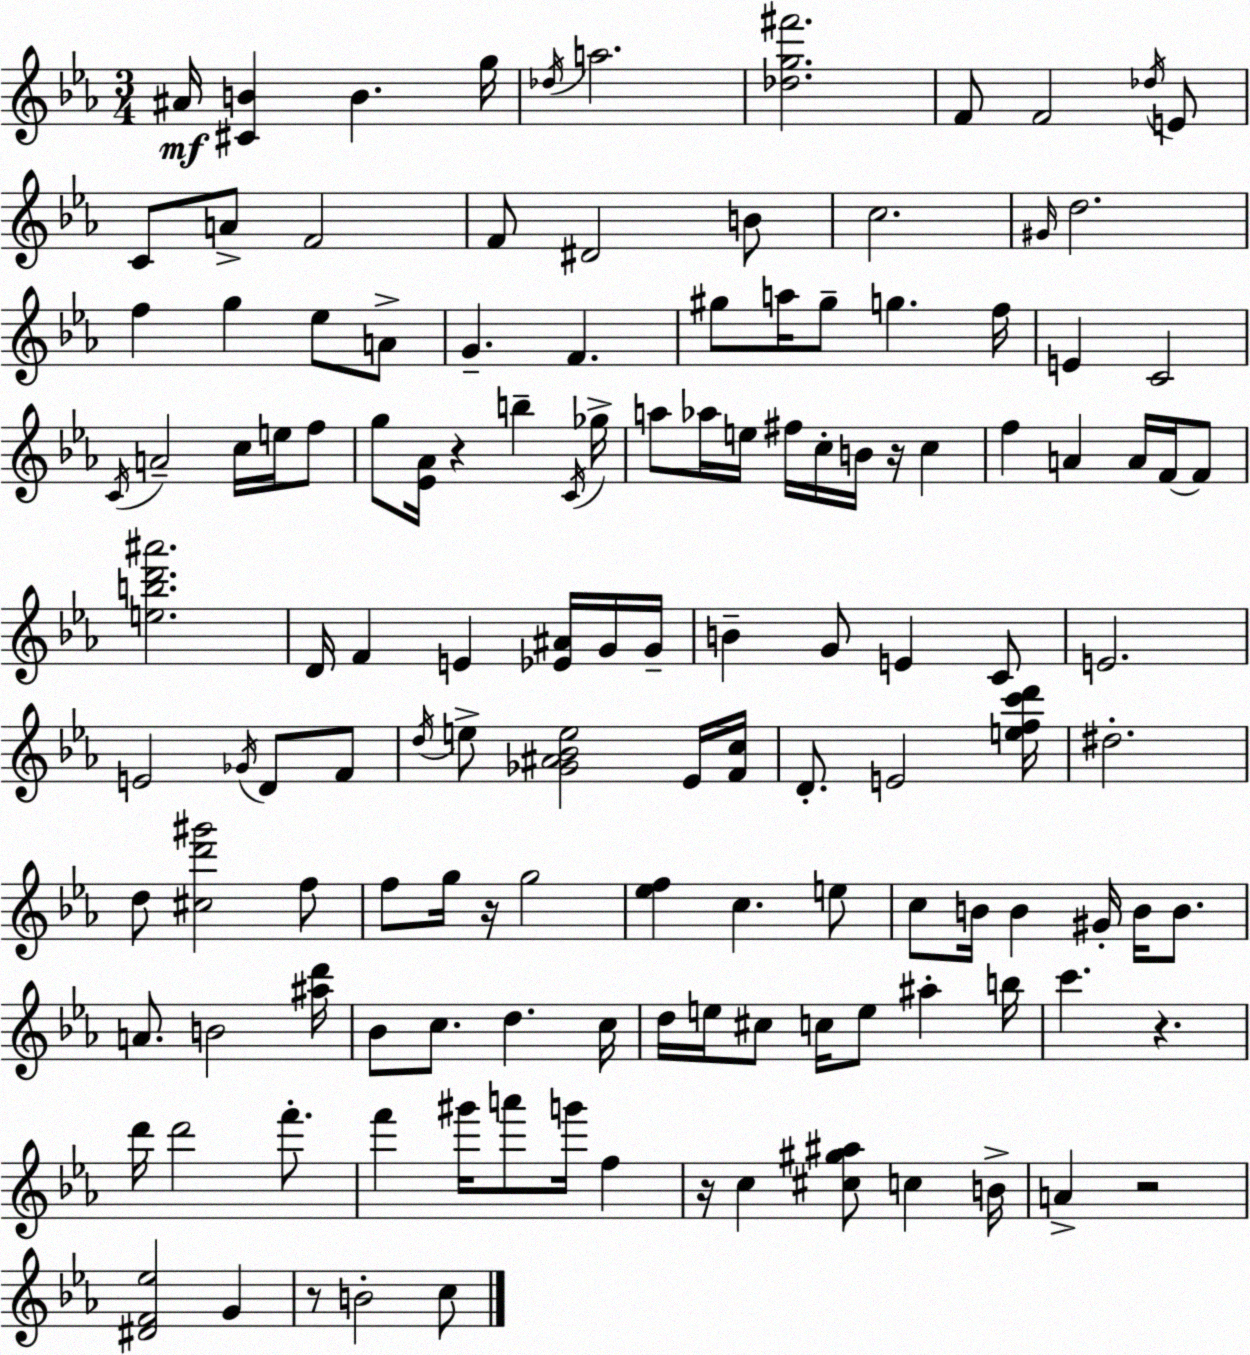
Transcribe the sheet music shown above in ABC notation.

X:1
T:
M:3/4
L:1/8
K:Eb
!mf!^A/2 [^C=B]2 =B3 g/2 | {/_d/2} =a6 | [_dg^f']6 | F F4 {/_d/2} =E |
C !accent!=A F4 | F ^D4 =B | c6 | {^G/2} d6 |
f2 g2 e !accent!=A | !tenuto!G3 F3 | ^g =a/2 !tenuto!^g =g3 f/2 | =E2 C4 |
{/C/2} !tenuto!=A4 c/2 =e/2 f | g [EA]/2 z2 !tenuto!=b2 {/C/2} !accent!_g/2 | =a _a/2 =e/2 ^f/2 .c/2 =B/2 z/2 c2 | f2 =A2 =A/2 F/2- F |
[=e=bd'^a']6 | D/2 F2 =E2 [_E^A]/2 G/2 !tenuto!G/2 | !tenuto!=B2 G =E2 C | =E6 |
=E4 {/_G/2} D F | {/d/2} !accent!=e [_G^AB=e]4 _E/2 [Fc]/2 | .D3/2 =E4 [=efc'd']/2 | .^d6 |
d [^cd'^g']4 f | f g/2 z/2 g4 | [ef]2 c3 =e | c =B/2 =B2 .^G/2 =B/2 =B3/2 |
=A3/2 =B4 [^ad']/2 | B c3/2 d3 c/2 | d/2 =e/2 ^c =c/2 =e .^a2 =b/2 | c'3 z3 |
d'/2 d'4 .f'3/2 | f'2 ^g'/2 =a' =g'/2 f2 | z/2 c2 [^c^g^a] =c2 !accent!=B/2 | !accent!=A2 z4 |
[^DFe]4 G2 | z .=B4 c |]